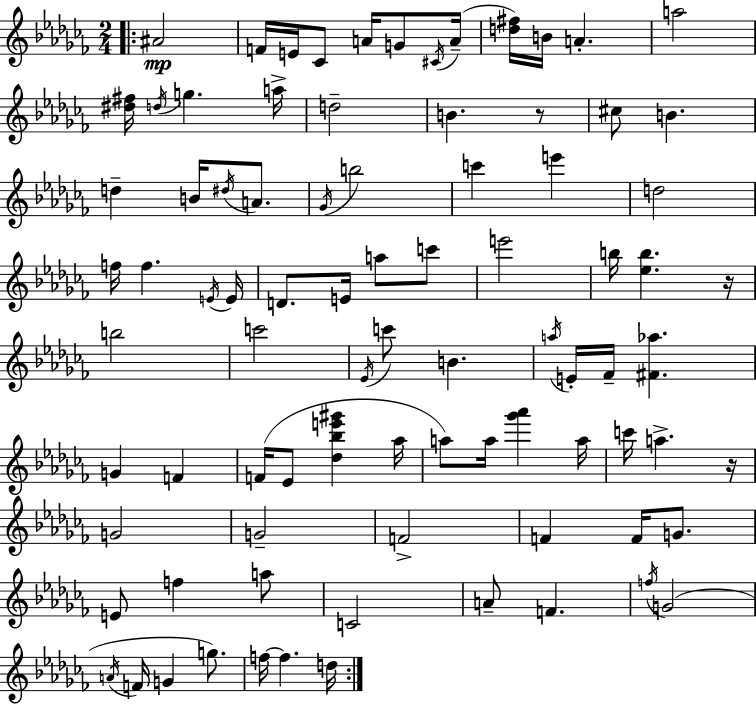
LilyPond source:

{
  \clef treble
  \numericTimeSignature
  \time 2/4
  \key aes \minor
  \repeat volta 2 { \bar ".|:" ais'2\mp | f'16 e'16 ces'8 a'16 g'8 \acciaccatura { cis'16 }( a'16-- | <d'' fis''>16) b'16 a'4.-. | a''2 | \break <dis'' fis''>16 \acciaccatura { d''16 } g''4. a''16-> | d''2-- | b'4. r8 | cis''8 b'4. | \break d''4-- b'16 \acciaccatura { dis''16 } a'8. | \acciaccatura { ges'16 } b''2 | c'''4 e'''4 | d''2 | \break f''16 f''4. \acciaccatura { e'16 } e'16 | d'8. e'16 a''8 c'''8 | e'''2 | b''16 <ees'' b''>4. r16 | \break b''2 | c'''2 | \acciaccatura { ees'16 } c'''8 b'4. | \acciaccatura { a''16 } e'16-. fes'16-- <fis' aes''>4. | \break g'4 f'4 | f'16( ees'8 <des'' bes'' e''' gis'''>4 aes''16 | a''8) a''16 <ges''' aes'''>4 a''16 | c'''16 a''4.-> r16 | \break g'2 | g'2-- | f'2-> | f'4 f'16 g'8. | \break e'8 f''4 a''8 | c'2 | a'8-- f'4. | \acciaccatura { f''16 }( g'2 | \break \acciaccatura { a'16 } f'16 g'4 g''8.) | f''16~ f''4. d''16 | }
}